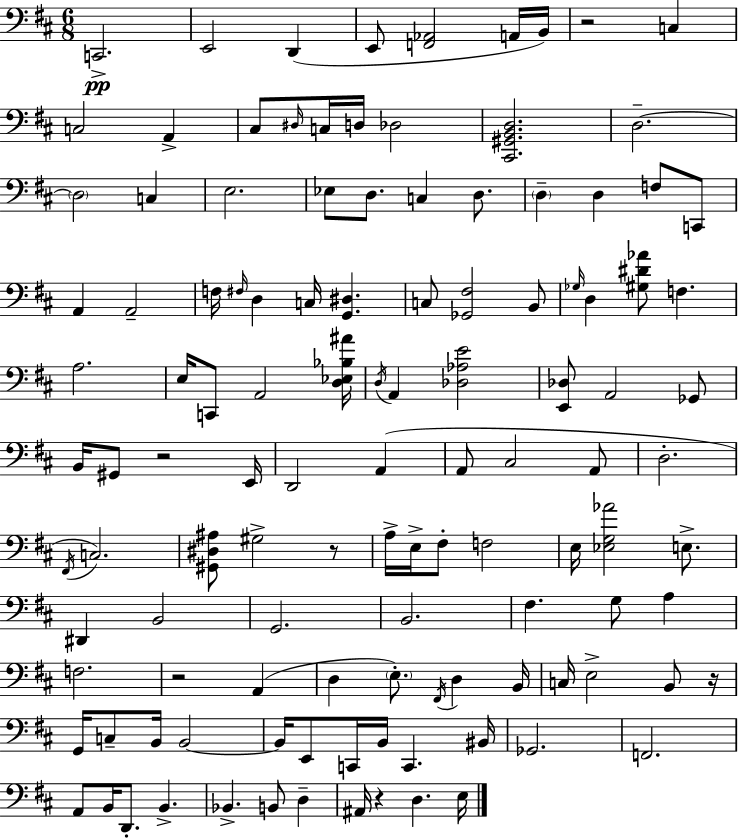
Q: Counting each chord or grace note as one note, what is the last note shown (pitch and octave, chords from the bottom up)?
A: E3